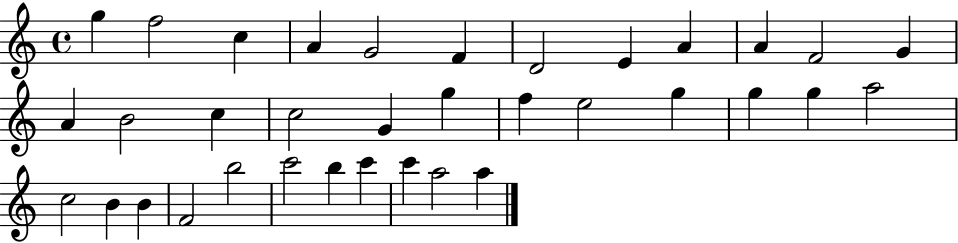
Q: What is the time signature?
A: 4/4